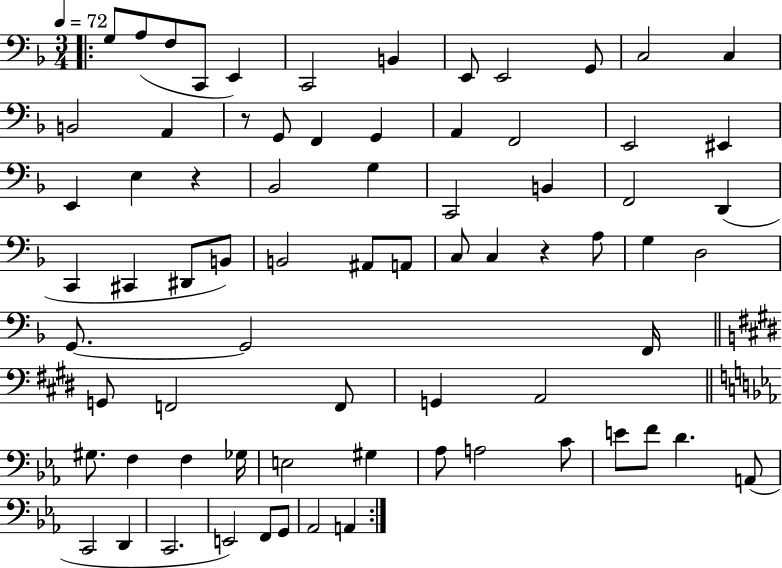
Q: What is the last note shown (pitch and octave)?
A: A2